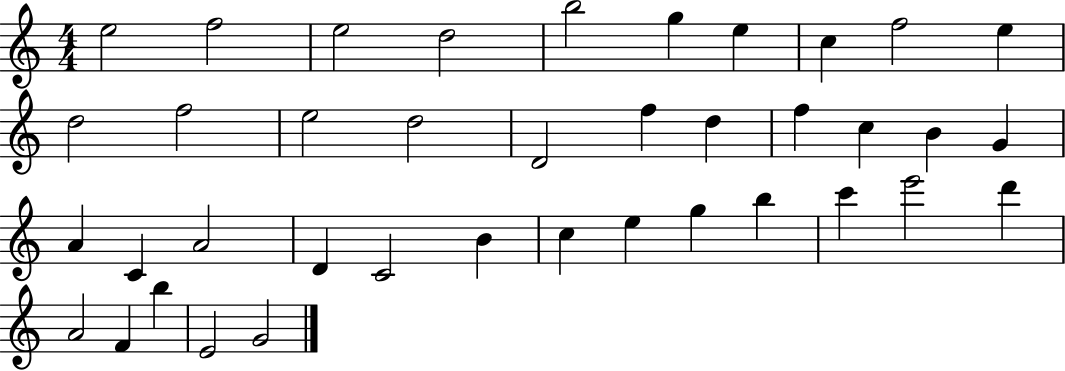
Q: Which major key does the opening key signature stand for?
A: C major